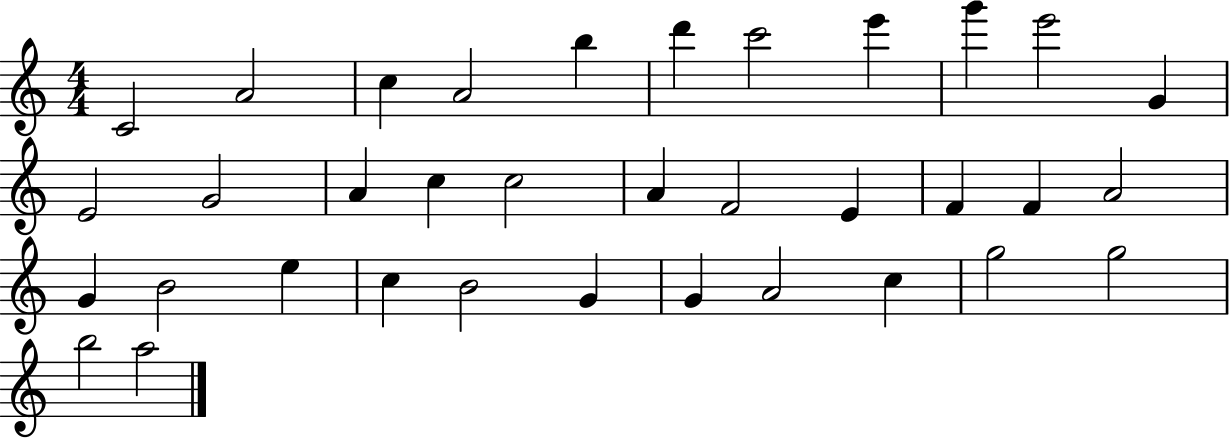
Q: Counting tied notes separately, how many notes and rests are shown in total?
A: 35